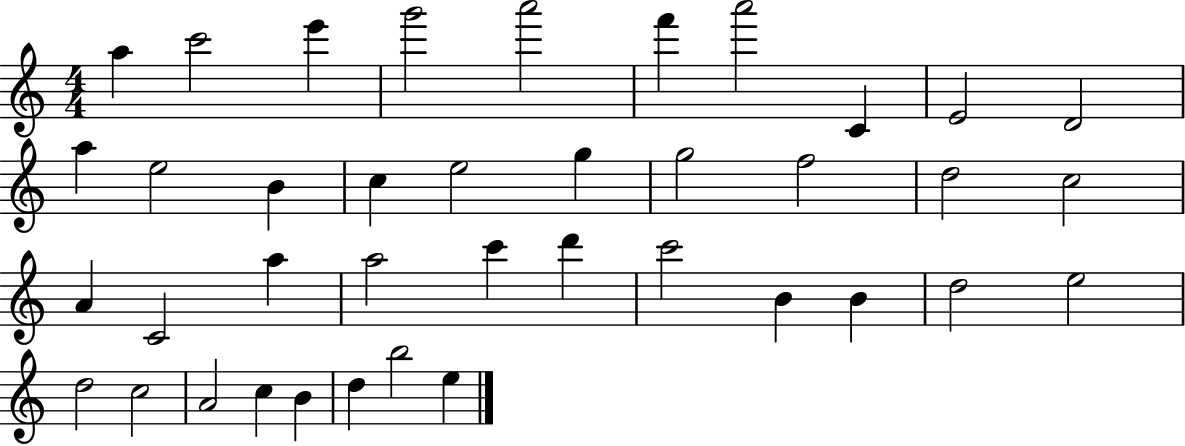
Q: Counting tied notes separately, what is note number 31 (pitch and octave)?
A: E5